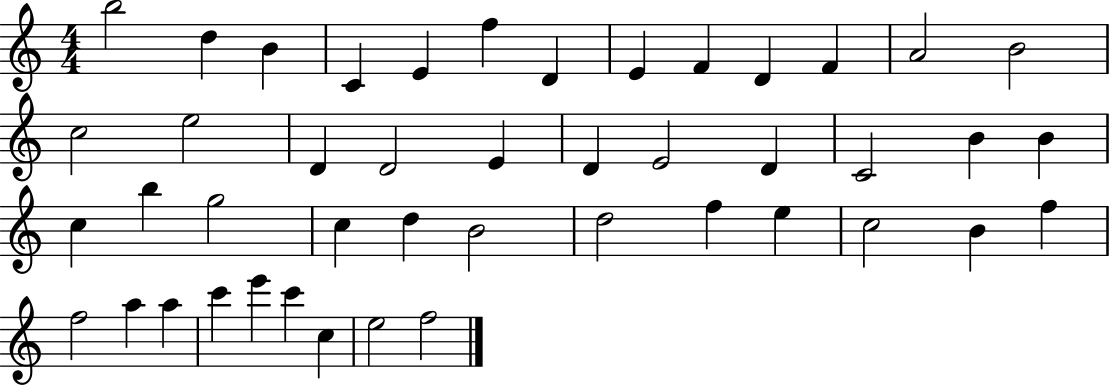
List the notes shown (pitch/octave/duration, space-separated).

B5/h D5/q B4/q C4/q E4/q F5/q D4/q E4/q F4/q D4/q F4/q A4/h B4/h C5/h E5/h D4/q D4/h E4/q D4/q E4/h D4/q C4/h B4/q B4/q C5/q B5/q G5/h C5/q D5/q B4/h D5/h F5/q E5/q C5/h B4/q F5/q F5/h A5/q A5/q C6/q E6/q C6/q C5/q E5/h F5/h